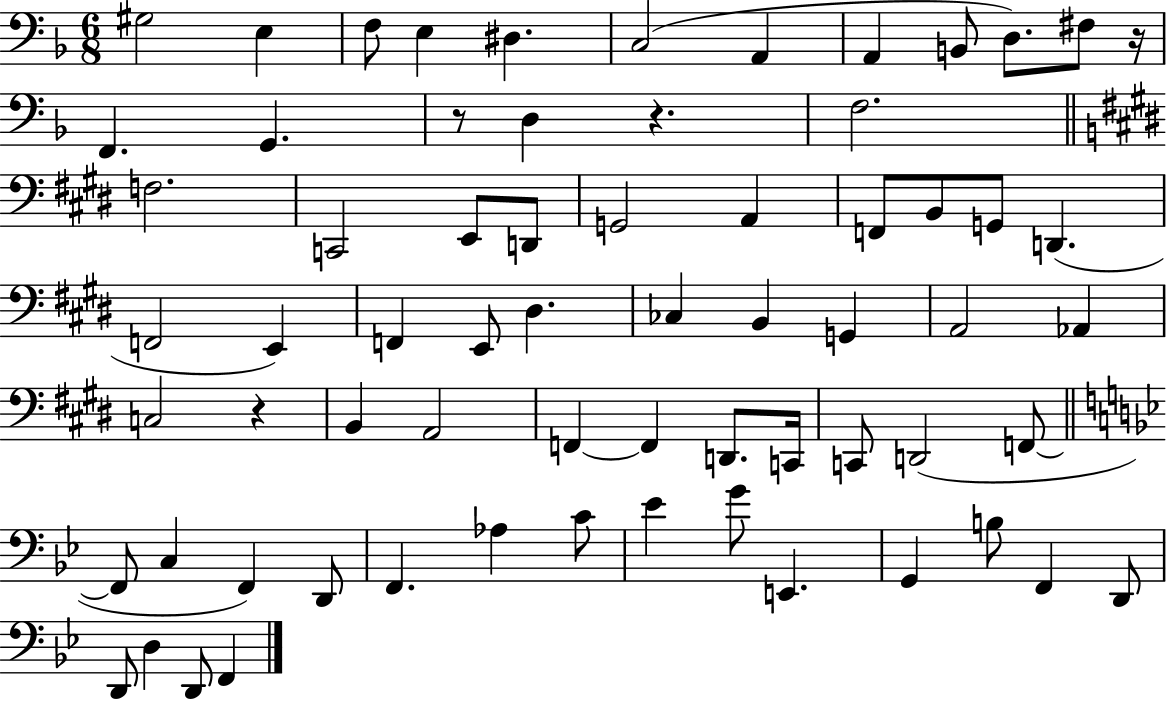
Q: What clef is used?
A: bass